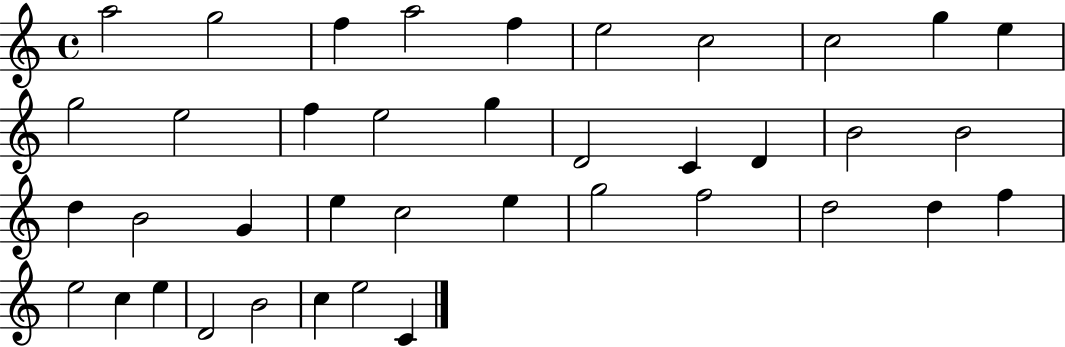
{
  \clef treble
  \time 4/4
  \defaultTimeSignature
  \key c \major
  a''2 g''2 | f''4 a''2 f''4 | e''2 c''2 | c''2 g''4 e''4 | \break g''2 e''2 | f''4 e''2 g''4 | d'2 c'4 d'4 | b'2 b'2 | \break d''4 b'2 g'4 | e''4 c''2 e''4 | g''2 f''2 | d''2 d''4 f''4 | \break e''2 c''4 e''4 | d'2 b'2 | c''4 e''2 c'4 | \bar "|."
}